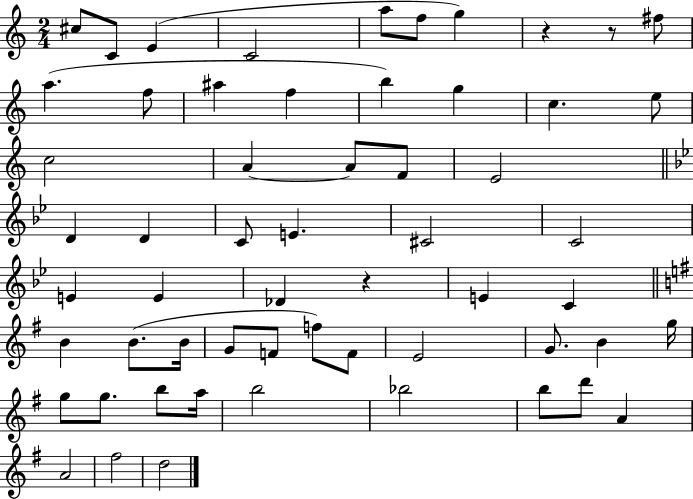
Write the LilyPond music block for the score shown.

{
  \clef treble
  \numericTimeSignature
  \time 2/4
  \key c \major
  cis''8 c'8 e'4( | c'2 | a''8 f''8 g''4) | r4 r8 fis''8 | \break a''4.( f''8 | ais''4 f''4 | b''4) g''4 | c''4. e''8 | \break c''2 | a'4~ a'8 f'8 | e'2 | \bar "||" \break \key g \minor d'4 d'4 | c'8 e'4. | cis'2 | c'2 | \break e'4 e'4 | des'4 r4 | e'4 c'4 | \bar "||" \break \key g \major b'4 b'8.( b'16 | g'8 f'8 f''8) f'8 | e'2 | g'8. b'4 g''16 | \break g''8 g''8. b''8 a''16 | b''2 | bes''2 | b''8 d'''8 a'4 | \break a'2 | fis''2 | d''2 | \bar "|."
}